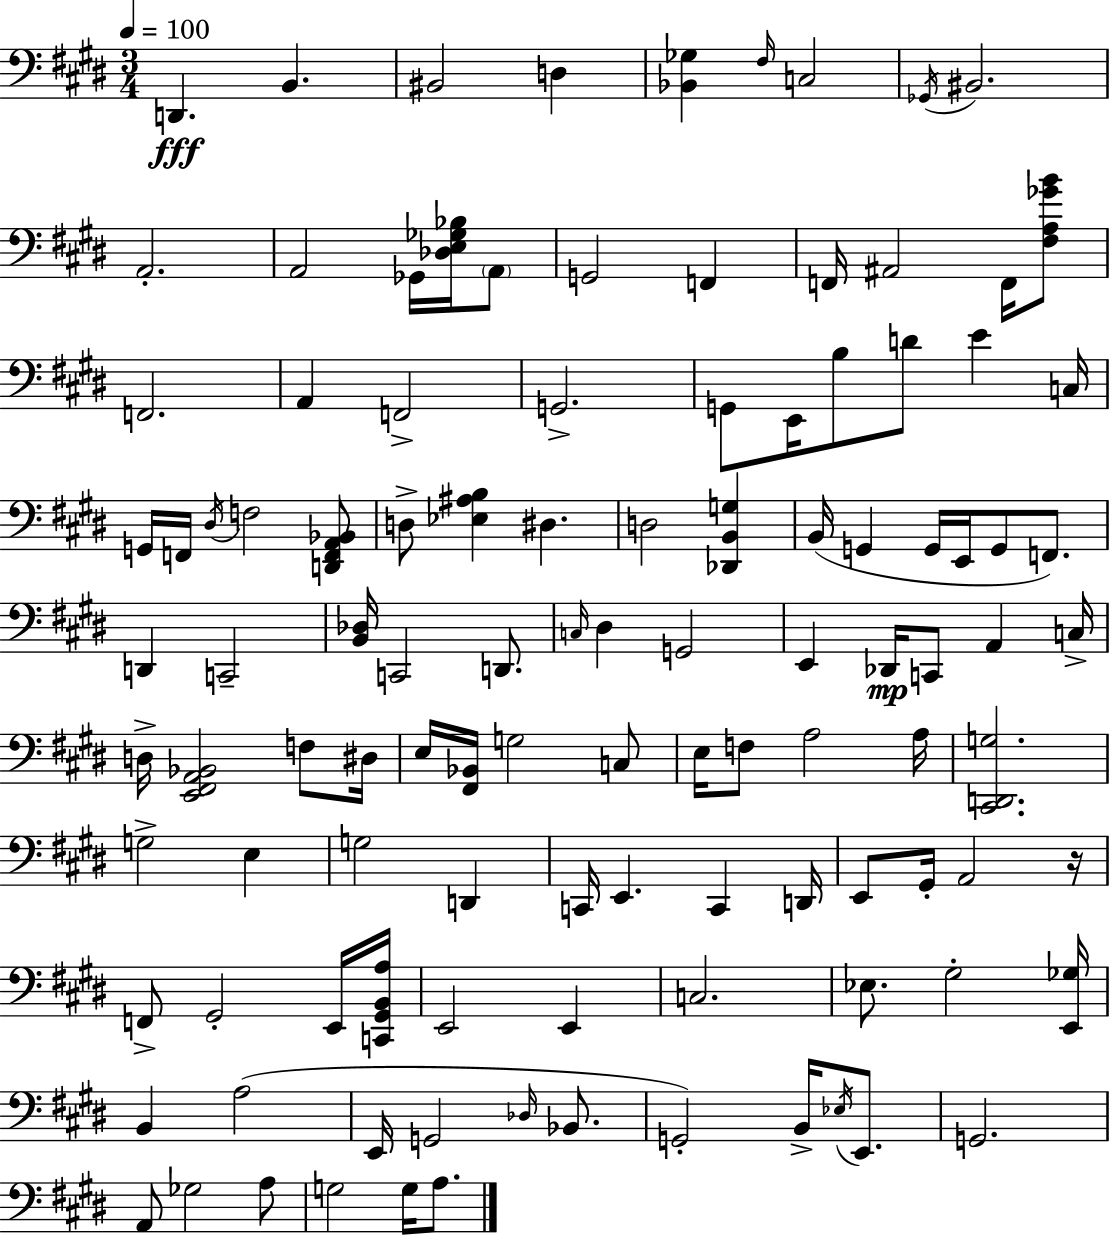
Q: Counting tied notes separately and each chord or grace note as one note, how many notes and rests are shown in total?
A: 111